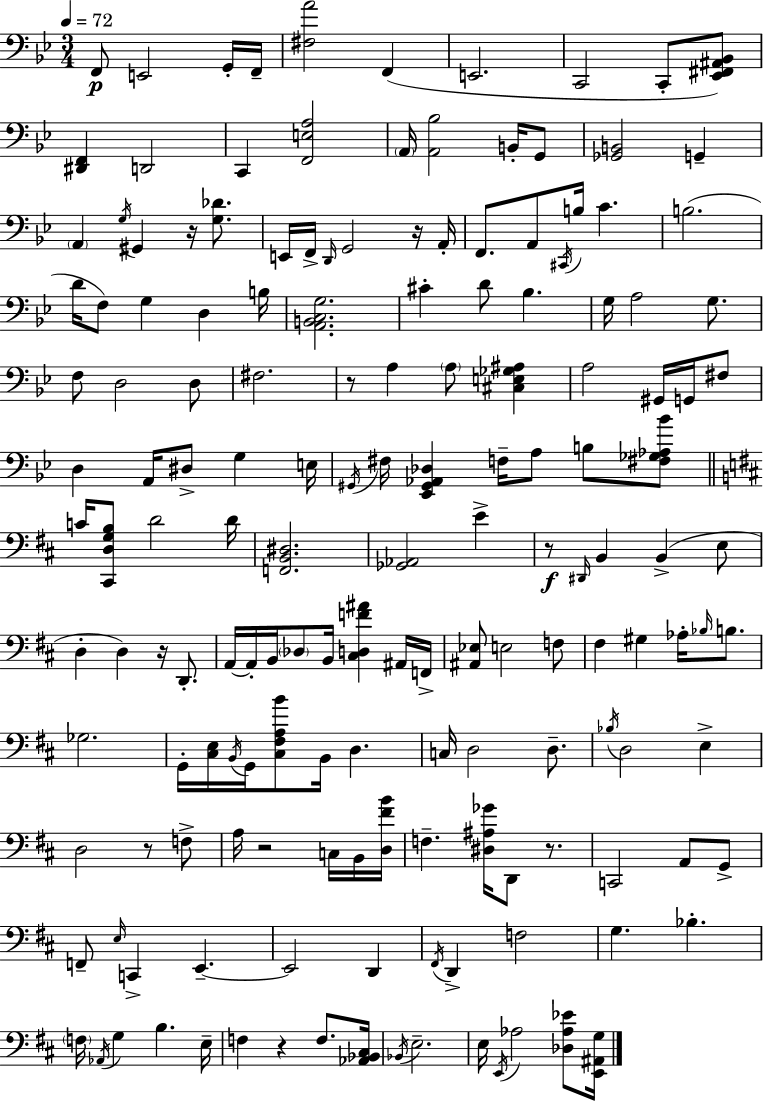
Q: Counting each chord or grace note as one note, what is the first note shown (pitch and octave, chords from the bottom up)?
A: F2